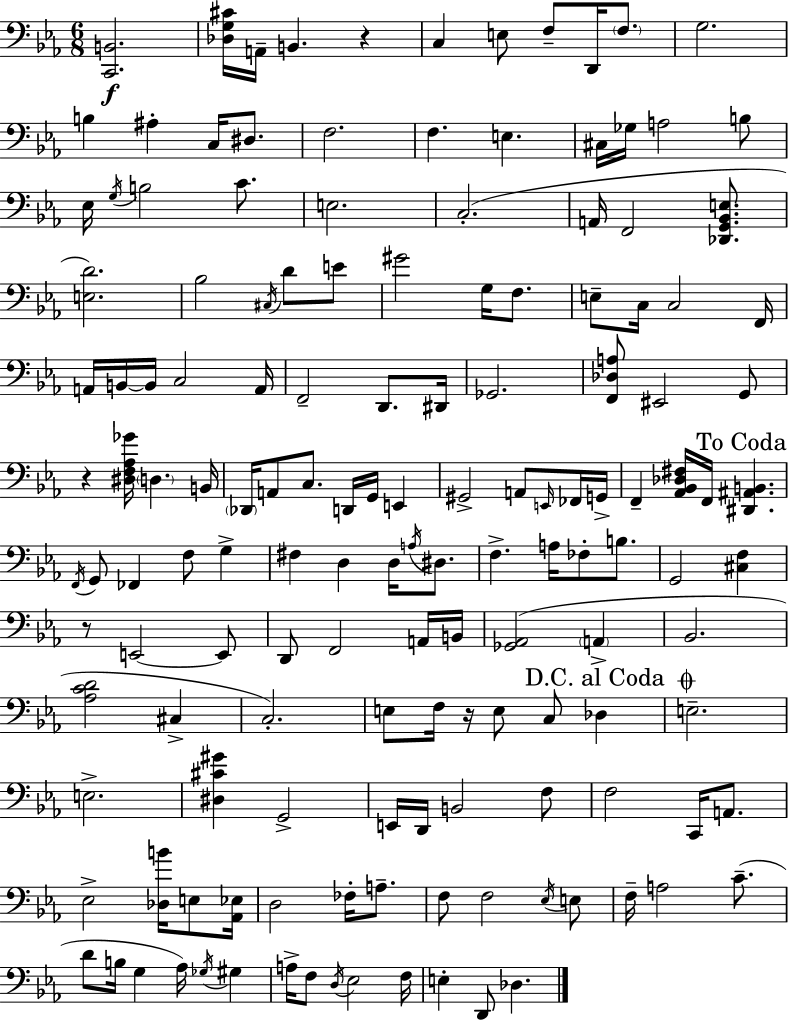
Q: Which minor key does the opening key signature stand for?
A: C minor